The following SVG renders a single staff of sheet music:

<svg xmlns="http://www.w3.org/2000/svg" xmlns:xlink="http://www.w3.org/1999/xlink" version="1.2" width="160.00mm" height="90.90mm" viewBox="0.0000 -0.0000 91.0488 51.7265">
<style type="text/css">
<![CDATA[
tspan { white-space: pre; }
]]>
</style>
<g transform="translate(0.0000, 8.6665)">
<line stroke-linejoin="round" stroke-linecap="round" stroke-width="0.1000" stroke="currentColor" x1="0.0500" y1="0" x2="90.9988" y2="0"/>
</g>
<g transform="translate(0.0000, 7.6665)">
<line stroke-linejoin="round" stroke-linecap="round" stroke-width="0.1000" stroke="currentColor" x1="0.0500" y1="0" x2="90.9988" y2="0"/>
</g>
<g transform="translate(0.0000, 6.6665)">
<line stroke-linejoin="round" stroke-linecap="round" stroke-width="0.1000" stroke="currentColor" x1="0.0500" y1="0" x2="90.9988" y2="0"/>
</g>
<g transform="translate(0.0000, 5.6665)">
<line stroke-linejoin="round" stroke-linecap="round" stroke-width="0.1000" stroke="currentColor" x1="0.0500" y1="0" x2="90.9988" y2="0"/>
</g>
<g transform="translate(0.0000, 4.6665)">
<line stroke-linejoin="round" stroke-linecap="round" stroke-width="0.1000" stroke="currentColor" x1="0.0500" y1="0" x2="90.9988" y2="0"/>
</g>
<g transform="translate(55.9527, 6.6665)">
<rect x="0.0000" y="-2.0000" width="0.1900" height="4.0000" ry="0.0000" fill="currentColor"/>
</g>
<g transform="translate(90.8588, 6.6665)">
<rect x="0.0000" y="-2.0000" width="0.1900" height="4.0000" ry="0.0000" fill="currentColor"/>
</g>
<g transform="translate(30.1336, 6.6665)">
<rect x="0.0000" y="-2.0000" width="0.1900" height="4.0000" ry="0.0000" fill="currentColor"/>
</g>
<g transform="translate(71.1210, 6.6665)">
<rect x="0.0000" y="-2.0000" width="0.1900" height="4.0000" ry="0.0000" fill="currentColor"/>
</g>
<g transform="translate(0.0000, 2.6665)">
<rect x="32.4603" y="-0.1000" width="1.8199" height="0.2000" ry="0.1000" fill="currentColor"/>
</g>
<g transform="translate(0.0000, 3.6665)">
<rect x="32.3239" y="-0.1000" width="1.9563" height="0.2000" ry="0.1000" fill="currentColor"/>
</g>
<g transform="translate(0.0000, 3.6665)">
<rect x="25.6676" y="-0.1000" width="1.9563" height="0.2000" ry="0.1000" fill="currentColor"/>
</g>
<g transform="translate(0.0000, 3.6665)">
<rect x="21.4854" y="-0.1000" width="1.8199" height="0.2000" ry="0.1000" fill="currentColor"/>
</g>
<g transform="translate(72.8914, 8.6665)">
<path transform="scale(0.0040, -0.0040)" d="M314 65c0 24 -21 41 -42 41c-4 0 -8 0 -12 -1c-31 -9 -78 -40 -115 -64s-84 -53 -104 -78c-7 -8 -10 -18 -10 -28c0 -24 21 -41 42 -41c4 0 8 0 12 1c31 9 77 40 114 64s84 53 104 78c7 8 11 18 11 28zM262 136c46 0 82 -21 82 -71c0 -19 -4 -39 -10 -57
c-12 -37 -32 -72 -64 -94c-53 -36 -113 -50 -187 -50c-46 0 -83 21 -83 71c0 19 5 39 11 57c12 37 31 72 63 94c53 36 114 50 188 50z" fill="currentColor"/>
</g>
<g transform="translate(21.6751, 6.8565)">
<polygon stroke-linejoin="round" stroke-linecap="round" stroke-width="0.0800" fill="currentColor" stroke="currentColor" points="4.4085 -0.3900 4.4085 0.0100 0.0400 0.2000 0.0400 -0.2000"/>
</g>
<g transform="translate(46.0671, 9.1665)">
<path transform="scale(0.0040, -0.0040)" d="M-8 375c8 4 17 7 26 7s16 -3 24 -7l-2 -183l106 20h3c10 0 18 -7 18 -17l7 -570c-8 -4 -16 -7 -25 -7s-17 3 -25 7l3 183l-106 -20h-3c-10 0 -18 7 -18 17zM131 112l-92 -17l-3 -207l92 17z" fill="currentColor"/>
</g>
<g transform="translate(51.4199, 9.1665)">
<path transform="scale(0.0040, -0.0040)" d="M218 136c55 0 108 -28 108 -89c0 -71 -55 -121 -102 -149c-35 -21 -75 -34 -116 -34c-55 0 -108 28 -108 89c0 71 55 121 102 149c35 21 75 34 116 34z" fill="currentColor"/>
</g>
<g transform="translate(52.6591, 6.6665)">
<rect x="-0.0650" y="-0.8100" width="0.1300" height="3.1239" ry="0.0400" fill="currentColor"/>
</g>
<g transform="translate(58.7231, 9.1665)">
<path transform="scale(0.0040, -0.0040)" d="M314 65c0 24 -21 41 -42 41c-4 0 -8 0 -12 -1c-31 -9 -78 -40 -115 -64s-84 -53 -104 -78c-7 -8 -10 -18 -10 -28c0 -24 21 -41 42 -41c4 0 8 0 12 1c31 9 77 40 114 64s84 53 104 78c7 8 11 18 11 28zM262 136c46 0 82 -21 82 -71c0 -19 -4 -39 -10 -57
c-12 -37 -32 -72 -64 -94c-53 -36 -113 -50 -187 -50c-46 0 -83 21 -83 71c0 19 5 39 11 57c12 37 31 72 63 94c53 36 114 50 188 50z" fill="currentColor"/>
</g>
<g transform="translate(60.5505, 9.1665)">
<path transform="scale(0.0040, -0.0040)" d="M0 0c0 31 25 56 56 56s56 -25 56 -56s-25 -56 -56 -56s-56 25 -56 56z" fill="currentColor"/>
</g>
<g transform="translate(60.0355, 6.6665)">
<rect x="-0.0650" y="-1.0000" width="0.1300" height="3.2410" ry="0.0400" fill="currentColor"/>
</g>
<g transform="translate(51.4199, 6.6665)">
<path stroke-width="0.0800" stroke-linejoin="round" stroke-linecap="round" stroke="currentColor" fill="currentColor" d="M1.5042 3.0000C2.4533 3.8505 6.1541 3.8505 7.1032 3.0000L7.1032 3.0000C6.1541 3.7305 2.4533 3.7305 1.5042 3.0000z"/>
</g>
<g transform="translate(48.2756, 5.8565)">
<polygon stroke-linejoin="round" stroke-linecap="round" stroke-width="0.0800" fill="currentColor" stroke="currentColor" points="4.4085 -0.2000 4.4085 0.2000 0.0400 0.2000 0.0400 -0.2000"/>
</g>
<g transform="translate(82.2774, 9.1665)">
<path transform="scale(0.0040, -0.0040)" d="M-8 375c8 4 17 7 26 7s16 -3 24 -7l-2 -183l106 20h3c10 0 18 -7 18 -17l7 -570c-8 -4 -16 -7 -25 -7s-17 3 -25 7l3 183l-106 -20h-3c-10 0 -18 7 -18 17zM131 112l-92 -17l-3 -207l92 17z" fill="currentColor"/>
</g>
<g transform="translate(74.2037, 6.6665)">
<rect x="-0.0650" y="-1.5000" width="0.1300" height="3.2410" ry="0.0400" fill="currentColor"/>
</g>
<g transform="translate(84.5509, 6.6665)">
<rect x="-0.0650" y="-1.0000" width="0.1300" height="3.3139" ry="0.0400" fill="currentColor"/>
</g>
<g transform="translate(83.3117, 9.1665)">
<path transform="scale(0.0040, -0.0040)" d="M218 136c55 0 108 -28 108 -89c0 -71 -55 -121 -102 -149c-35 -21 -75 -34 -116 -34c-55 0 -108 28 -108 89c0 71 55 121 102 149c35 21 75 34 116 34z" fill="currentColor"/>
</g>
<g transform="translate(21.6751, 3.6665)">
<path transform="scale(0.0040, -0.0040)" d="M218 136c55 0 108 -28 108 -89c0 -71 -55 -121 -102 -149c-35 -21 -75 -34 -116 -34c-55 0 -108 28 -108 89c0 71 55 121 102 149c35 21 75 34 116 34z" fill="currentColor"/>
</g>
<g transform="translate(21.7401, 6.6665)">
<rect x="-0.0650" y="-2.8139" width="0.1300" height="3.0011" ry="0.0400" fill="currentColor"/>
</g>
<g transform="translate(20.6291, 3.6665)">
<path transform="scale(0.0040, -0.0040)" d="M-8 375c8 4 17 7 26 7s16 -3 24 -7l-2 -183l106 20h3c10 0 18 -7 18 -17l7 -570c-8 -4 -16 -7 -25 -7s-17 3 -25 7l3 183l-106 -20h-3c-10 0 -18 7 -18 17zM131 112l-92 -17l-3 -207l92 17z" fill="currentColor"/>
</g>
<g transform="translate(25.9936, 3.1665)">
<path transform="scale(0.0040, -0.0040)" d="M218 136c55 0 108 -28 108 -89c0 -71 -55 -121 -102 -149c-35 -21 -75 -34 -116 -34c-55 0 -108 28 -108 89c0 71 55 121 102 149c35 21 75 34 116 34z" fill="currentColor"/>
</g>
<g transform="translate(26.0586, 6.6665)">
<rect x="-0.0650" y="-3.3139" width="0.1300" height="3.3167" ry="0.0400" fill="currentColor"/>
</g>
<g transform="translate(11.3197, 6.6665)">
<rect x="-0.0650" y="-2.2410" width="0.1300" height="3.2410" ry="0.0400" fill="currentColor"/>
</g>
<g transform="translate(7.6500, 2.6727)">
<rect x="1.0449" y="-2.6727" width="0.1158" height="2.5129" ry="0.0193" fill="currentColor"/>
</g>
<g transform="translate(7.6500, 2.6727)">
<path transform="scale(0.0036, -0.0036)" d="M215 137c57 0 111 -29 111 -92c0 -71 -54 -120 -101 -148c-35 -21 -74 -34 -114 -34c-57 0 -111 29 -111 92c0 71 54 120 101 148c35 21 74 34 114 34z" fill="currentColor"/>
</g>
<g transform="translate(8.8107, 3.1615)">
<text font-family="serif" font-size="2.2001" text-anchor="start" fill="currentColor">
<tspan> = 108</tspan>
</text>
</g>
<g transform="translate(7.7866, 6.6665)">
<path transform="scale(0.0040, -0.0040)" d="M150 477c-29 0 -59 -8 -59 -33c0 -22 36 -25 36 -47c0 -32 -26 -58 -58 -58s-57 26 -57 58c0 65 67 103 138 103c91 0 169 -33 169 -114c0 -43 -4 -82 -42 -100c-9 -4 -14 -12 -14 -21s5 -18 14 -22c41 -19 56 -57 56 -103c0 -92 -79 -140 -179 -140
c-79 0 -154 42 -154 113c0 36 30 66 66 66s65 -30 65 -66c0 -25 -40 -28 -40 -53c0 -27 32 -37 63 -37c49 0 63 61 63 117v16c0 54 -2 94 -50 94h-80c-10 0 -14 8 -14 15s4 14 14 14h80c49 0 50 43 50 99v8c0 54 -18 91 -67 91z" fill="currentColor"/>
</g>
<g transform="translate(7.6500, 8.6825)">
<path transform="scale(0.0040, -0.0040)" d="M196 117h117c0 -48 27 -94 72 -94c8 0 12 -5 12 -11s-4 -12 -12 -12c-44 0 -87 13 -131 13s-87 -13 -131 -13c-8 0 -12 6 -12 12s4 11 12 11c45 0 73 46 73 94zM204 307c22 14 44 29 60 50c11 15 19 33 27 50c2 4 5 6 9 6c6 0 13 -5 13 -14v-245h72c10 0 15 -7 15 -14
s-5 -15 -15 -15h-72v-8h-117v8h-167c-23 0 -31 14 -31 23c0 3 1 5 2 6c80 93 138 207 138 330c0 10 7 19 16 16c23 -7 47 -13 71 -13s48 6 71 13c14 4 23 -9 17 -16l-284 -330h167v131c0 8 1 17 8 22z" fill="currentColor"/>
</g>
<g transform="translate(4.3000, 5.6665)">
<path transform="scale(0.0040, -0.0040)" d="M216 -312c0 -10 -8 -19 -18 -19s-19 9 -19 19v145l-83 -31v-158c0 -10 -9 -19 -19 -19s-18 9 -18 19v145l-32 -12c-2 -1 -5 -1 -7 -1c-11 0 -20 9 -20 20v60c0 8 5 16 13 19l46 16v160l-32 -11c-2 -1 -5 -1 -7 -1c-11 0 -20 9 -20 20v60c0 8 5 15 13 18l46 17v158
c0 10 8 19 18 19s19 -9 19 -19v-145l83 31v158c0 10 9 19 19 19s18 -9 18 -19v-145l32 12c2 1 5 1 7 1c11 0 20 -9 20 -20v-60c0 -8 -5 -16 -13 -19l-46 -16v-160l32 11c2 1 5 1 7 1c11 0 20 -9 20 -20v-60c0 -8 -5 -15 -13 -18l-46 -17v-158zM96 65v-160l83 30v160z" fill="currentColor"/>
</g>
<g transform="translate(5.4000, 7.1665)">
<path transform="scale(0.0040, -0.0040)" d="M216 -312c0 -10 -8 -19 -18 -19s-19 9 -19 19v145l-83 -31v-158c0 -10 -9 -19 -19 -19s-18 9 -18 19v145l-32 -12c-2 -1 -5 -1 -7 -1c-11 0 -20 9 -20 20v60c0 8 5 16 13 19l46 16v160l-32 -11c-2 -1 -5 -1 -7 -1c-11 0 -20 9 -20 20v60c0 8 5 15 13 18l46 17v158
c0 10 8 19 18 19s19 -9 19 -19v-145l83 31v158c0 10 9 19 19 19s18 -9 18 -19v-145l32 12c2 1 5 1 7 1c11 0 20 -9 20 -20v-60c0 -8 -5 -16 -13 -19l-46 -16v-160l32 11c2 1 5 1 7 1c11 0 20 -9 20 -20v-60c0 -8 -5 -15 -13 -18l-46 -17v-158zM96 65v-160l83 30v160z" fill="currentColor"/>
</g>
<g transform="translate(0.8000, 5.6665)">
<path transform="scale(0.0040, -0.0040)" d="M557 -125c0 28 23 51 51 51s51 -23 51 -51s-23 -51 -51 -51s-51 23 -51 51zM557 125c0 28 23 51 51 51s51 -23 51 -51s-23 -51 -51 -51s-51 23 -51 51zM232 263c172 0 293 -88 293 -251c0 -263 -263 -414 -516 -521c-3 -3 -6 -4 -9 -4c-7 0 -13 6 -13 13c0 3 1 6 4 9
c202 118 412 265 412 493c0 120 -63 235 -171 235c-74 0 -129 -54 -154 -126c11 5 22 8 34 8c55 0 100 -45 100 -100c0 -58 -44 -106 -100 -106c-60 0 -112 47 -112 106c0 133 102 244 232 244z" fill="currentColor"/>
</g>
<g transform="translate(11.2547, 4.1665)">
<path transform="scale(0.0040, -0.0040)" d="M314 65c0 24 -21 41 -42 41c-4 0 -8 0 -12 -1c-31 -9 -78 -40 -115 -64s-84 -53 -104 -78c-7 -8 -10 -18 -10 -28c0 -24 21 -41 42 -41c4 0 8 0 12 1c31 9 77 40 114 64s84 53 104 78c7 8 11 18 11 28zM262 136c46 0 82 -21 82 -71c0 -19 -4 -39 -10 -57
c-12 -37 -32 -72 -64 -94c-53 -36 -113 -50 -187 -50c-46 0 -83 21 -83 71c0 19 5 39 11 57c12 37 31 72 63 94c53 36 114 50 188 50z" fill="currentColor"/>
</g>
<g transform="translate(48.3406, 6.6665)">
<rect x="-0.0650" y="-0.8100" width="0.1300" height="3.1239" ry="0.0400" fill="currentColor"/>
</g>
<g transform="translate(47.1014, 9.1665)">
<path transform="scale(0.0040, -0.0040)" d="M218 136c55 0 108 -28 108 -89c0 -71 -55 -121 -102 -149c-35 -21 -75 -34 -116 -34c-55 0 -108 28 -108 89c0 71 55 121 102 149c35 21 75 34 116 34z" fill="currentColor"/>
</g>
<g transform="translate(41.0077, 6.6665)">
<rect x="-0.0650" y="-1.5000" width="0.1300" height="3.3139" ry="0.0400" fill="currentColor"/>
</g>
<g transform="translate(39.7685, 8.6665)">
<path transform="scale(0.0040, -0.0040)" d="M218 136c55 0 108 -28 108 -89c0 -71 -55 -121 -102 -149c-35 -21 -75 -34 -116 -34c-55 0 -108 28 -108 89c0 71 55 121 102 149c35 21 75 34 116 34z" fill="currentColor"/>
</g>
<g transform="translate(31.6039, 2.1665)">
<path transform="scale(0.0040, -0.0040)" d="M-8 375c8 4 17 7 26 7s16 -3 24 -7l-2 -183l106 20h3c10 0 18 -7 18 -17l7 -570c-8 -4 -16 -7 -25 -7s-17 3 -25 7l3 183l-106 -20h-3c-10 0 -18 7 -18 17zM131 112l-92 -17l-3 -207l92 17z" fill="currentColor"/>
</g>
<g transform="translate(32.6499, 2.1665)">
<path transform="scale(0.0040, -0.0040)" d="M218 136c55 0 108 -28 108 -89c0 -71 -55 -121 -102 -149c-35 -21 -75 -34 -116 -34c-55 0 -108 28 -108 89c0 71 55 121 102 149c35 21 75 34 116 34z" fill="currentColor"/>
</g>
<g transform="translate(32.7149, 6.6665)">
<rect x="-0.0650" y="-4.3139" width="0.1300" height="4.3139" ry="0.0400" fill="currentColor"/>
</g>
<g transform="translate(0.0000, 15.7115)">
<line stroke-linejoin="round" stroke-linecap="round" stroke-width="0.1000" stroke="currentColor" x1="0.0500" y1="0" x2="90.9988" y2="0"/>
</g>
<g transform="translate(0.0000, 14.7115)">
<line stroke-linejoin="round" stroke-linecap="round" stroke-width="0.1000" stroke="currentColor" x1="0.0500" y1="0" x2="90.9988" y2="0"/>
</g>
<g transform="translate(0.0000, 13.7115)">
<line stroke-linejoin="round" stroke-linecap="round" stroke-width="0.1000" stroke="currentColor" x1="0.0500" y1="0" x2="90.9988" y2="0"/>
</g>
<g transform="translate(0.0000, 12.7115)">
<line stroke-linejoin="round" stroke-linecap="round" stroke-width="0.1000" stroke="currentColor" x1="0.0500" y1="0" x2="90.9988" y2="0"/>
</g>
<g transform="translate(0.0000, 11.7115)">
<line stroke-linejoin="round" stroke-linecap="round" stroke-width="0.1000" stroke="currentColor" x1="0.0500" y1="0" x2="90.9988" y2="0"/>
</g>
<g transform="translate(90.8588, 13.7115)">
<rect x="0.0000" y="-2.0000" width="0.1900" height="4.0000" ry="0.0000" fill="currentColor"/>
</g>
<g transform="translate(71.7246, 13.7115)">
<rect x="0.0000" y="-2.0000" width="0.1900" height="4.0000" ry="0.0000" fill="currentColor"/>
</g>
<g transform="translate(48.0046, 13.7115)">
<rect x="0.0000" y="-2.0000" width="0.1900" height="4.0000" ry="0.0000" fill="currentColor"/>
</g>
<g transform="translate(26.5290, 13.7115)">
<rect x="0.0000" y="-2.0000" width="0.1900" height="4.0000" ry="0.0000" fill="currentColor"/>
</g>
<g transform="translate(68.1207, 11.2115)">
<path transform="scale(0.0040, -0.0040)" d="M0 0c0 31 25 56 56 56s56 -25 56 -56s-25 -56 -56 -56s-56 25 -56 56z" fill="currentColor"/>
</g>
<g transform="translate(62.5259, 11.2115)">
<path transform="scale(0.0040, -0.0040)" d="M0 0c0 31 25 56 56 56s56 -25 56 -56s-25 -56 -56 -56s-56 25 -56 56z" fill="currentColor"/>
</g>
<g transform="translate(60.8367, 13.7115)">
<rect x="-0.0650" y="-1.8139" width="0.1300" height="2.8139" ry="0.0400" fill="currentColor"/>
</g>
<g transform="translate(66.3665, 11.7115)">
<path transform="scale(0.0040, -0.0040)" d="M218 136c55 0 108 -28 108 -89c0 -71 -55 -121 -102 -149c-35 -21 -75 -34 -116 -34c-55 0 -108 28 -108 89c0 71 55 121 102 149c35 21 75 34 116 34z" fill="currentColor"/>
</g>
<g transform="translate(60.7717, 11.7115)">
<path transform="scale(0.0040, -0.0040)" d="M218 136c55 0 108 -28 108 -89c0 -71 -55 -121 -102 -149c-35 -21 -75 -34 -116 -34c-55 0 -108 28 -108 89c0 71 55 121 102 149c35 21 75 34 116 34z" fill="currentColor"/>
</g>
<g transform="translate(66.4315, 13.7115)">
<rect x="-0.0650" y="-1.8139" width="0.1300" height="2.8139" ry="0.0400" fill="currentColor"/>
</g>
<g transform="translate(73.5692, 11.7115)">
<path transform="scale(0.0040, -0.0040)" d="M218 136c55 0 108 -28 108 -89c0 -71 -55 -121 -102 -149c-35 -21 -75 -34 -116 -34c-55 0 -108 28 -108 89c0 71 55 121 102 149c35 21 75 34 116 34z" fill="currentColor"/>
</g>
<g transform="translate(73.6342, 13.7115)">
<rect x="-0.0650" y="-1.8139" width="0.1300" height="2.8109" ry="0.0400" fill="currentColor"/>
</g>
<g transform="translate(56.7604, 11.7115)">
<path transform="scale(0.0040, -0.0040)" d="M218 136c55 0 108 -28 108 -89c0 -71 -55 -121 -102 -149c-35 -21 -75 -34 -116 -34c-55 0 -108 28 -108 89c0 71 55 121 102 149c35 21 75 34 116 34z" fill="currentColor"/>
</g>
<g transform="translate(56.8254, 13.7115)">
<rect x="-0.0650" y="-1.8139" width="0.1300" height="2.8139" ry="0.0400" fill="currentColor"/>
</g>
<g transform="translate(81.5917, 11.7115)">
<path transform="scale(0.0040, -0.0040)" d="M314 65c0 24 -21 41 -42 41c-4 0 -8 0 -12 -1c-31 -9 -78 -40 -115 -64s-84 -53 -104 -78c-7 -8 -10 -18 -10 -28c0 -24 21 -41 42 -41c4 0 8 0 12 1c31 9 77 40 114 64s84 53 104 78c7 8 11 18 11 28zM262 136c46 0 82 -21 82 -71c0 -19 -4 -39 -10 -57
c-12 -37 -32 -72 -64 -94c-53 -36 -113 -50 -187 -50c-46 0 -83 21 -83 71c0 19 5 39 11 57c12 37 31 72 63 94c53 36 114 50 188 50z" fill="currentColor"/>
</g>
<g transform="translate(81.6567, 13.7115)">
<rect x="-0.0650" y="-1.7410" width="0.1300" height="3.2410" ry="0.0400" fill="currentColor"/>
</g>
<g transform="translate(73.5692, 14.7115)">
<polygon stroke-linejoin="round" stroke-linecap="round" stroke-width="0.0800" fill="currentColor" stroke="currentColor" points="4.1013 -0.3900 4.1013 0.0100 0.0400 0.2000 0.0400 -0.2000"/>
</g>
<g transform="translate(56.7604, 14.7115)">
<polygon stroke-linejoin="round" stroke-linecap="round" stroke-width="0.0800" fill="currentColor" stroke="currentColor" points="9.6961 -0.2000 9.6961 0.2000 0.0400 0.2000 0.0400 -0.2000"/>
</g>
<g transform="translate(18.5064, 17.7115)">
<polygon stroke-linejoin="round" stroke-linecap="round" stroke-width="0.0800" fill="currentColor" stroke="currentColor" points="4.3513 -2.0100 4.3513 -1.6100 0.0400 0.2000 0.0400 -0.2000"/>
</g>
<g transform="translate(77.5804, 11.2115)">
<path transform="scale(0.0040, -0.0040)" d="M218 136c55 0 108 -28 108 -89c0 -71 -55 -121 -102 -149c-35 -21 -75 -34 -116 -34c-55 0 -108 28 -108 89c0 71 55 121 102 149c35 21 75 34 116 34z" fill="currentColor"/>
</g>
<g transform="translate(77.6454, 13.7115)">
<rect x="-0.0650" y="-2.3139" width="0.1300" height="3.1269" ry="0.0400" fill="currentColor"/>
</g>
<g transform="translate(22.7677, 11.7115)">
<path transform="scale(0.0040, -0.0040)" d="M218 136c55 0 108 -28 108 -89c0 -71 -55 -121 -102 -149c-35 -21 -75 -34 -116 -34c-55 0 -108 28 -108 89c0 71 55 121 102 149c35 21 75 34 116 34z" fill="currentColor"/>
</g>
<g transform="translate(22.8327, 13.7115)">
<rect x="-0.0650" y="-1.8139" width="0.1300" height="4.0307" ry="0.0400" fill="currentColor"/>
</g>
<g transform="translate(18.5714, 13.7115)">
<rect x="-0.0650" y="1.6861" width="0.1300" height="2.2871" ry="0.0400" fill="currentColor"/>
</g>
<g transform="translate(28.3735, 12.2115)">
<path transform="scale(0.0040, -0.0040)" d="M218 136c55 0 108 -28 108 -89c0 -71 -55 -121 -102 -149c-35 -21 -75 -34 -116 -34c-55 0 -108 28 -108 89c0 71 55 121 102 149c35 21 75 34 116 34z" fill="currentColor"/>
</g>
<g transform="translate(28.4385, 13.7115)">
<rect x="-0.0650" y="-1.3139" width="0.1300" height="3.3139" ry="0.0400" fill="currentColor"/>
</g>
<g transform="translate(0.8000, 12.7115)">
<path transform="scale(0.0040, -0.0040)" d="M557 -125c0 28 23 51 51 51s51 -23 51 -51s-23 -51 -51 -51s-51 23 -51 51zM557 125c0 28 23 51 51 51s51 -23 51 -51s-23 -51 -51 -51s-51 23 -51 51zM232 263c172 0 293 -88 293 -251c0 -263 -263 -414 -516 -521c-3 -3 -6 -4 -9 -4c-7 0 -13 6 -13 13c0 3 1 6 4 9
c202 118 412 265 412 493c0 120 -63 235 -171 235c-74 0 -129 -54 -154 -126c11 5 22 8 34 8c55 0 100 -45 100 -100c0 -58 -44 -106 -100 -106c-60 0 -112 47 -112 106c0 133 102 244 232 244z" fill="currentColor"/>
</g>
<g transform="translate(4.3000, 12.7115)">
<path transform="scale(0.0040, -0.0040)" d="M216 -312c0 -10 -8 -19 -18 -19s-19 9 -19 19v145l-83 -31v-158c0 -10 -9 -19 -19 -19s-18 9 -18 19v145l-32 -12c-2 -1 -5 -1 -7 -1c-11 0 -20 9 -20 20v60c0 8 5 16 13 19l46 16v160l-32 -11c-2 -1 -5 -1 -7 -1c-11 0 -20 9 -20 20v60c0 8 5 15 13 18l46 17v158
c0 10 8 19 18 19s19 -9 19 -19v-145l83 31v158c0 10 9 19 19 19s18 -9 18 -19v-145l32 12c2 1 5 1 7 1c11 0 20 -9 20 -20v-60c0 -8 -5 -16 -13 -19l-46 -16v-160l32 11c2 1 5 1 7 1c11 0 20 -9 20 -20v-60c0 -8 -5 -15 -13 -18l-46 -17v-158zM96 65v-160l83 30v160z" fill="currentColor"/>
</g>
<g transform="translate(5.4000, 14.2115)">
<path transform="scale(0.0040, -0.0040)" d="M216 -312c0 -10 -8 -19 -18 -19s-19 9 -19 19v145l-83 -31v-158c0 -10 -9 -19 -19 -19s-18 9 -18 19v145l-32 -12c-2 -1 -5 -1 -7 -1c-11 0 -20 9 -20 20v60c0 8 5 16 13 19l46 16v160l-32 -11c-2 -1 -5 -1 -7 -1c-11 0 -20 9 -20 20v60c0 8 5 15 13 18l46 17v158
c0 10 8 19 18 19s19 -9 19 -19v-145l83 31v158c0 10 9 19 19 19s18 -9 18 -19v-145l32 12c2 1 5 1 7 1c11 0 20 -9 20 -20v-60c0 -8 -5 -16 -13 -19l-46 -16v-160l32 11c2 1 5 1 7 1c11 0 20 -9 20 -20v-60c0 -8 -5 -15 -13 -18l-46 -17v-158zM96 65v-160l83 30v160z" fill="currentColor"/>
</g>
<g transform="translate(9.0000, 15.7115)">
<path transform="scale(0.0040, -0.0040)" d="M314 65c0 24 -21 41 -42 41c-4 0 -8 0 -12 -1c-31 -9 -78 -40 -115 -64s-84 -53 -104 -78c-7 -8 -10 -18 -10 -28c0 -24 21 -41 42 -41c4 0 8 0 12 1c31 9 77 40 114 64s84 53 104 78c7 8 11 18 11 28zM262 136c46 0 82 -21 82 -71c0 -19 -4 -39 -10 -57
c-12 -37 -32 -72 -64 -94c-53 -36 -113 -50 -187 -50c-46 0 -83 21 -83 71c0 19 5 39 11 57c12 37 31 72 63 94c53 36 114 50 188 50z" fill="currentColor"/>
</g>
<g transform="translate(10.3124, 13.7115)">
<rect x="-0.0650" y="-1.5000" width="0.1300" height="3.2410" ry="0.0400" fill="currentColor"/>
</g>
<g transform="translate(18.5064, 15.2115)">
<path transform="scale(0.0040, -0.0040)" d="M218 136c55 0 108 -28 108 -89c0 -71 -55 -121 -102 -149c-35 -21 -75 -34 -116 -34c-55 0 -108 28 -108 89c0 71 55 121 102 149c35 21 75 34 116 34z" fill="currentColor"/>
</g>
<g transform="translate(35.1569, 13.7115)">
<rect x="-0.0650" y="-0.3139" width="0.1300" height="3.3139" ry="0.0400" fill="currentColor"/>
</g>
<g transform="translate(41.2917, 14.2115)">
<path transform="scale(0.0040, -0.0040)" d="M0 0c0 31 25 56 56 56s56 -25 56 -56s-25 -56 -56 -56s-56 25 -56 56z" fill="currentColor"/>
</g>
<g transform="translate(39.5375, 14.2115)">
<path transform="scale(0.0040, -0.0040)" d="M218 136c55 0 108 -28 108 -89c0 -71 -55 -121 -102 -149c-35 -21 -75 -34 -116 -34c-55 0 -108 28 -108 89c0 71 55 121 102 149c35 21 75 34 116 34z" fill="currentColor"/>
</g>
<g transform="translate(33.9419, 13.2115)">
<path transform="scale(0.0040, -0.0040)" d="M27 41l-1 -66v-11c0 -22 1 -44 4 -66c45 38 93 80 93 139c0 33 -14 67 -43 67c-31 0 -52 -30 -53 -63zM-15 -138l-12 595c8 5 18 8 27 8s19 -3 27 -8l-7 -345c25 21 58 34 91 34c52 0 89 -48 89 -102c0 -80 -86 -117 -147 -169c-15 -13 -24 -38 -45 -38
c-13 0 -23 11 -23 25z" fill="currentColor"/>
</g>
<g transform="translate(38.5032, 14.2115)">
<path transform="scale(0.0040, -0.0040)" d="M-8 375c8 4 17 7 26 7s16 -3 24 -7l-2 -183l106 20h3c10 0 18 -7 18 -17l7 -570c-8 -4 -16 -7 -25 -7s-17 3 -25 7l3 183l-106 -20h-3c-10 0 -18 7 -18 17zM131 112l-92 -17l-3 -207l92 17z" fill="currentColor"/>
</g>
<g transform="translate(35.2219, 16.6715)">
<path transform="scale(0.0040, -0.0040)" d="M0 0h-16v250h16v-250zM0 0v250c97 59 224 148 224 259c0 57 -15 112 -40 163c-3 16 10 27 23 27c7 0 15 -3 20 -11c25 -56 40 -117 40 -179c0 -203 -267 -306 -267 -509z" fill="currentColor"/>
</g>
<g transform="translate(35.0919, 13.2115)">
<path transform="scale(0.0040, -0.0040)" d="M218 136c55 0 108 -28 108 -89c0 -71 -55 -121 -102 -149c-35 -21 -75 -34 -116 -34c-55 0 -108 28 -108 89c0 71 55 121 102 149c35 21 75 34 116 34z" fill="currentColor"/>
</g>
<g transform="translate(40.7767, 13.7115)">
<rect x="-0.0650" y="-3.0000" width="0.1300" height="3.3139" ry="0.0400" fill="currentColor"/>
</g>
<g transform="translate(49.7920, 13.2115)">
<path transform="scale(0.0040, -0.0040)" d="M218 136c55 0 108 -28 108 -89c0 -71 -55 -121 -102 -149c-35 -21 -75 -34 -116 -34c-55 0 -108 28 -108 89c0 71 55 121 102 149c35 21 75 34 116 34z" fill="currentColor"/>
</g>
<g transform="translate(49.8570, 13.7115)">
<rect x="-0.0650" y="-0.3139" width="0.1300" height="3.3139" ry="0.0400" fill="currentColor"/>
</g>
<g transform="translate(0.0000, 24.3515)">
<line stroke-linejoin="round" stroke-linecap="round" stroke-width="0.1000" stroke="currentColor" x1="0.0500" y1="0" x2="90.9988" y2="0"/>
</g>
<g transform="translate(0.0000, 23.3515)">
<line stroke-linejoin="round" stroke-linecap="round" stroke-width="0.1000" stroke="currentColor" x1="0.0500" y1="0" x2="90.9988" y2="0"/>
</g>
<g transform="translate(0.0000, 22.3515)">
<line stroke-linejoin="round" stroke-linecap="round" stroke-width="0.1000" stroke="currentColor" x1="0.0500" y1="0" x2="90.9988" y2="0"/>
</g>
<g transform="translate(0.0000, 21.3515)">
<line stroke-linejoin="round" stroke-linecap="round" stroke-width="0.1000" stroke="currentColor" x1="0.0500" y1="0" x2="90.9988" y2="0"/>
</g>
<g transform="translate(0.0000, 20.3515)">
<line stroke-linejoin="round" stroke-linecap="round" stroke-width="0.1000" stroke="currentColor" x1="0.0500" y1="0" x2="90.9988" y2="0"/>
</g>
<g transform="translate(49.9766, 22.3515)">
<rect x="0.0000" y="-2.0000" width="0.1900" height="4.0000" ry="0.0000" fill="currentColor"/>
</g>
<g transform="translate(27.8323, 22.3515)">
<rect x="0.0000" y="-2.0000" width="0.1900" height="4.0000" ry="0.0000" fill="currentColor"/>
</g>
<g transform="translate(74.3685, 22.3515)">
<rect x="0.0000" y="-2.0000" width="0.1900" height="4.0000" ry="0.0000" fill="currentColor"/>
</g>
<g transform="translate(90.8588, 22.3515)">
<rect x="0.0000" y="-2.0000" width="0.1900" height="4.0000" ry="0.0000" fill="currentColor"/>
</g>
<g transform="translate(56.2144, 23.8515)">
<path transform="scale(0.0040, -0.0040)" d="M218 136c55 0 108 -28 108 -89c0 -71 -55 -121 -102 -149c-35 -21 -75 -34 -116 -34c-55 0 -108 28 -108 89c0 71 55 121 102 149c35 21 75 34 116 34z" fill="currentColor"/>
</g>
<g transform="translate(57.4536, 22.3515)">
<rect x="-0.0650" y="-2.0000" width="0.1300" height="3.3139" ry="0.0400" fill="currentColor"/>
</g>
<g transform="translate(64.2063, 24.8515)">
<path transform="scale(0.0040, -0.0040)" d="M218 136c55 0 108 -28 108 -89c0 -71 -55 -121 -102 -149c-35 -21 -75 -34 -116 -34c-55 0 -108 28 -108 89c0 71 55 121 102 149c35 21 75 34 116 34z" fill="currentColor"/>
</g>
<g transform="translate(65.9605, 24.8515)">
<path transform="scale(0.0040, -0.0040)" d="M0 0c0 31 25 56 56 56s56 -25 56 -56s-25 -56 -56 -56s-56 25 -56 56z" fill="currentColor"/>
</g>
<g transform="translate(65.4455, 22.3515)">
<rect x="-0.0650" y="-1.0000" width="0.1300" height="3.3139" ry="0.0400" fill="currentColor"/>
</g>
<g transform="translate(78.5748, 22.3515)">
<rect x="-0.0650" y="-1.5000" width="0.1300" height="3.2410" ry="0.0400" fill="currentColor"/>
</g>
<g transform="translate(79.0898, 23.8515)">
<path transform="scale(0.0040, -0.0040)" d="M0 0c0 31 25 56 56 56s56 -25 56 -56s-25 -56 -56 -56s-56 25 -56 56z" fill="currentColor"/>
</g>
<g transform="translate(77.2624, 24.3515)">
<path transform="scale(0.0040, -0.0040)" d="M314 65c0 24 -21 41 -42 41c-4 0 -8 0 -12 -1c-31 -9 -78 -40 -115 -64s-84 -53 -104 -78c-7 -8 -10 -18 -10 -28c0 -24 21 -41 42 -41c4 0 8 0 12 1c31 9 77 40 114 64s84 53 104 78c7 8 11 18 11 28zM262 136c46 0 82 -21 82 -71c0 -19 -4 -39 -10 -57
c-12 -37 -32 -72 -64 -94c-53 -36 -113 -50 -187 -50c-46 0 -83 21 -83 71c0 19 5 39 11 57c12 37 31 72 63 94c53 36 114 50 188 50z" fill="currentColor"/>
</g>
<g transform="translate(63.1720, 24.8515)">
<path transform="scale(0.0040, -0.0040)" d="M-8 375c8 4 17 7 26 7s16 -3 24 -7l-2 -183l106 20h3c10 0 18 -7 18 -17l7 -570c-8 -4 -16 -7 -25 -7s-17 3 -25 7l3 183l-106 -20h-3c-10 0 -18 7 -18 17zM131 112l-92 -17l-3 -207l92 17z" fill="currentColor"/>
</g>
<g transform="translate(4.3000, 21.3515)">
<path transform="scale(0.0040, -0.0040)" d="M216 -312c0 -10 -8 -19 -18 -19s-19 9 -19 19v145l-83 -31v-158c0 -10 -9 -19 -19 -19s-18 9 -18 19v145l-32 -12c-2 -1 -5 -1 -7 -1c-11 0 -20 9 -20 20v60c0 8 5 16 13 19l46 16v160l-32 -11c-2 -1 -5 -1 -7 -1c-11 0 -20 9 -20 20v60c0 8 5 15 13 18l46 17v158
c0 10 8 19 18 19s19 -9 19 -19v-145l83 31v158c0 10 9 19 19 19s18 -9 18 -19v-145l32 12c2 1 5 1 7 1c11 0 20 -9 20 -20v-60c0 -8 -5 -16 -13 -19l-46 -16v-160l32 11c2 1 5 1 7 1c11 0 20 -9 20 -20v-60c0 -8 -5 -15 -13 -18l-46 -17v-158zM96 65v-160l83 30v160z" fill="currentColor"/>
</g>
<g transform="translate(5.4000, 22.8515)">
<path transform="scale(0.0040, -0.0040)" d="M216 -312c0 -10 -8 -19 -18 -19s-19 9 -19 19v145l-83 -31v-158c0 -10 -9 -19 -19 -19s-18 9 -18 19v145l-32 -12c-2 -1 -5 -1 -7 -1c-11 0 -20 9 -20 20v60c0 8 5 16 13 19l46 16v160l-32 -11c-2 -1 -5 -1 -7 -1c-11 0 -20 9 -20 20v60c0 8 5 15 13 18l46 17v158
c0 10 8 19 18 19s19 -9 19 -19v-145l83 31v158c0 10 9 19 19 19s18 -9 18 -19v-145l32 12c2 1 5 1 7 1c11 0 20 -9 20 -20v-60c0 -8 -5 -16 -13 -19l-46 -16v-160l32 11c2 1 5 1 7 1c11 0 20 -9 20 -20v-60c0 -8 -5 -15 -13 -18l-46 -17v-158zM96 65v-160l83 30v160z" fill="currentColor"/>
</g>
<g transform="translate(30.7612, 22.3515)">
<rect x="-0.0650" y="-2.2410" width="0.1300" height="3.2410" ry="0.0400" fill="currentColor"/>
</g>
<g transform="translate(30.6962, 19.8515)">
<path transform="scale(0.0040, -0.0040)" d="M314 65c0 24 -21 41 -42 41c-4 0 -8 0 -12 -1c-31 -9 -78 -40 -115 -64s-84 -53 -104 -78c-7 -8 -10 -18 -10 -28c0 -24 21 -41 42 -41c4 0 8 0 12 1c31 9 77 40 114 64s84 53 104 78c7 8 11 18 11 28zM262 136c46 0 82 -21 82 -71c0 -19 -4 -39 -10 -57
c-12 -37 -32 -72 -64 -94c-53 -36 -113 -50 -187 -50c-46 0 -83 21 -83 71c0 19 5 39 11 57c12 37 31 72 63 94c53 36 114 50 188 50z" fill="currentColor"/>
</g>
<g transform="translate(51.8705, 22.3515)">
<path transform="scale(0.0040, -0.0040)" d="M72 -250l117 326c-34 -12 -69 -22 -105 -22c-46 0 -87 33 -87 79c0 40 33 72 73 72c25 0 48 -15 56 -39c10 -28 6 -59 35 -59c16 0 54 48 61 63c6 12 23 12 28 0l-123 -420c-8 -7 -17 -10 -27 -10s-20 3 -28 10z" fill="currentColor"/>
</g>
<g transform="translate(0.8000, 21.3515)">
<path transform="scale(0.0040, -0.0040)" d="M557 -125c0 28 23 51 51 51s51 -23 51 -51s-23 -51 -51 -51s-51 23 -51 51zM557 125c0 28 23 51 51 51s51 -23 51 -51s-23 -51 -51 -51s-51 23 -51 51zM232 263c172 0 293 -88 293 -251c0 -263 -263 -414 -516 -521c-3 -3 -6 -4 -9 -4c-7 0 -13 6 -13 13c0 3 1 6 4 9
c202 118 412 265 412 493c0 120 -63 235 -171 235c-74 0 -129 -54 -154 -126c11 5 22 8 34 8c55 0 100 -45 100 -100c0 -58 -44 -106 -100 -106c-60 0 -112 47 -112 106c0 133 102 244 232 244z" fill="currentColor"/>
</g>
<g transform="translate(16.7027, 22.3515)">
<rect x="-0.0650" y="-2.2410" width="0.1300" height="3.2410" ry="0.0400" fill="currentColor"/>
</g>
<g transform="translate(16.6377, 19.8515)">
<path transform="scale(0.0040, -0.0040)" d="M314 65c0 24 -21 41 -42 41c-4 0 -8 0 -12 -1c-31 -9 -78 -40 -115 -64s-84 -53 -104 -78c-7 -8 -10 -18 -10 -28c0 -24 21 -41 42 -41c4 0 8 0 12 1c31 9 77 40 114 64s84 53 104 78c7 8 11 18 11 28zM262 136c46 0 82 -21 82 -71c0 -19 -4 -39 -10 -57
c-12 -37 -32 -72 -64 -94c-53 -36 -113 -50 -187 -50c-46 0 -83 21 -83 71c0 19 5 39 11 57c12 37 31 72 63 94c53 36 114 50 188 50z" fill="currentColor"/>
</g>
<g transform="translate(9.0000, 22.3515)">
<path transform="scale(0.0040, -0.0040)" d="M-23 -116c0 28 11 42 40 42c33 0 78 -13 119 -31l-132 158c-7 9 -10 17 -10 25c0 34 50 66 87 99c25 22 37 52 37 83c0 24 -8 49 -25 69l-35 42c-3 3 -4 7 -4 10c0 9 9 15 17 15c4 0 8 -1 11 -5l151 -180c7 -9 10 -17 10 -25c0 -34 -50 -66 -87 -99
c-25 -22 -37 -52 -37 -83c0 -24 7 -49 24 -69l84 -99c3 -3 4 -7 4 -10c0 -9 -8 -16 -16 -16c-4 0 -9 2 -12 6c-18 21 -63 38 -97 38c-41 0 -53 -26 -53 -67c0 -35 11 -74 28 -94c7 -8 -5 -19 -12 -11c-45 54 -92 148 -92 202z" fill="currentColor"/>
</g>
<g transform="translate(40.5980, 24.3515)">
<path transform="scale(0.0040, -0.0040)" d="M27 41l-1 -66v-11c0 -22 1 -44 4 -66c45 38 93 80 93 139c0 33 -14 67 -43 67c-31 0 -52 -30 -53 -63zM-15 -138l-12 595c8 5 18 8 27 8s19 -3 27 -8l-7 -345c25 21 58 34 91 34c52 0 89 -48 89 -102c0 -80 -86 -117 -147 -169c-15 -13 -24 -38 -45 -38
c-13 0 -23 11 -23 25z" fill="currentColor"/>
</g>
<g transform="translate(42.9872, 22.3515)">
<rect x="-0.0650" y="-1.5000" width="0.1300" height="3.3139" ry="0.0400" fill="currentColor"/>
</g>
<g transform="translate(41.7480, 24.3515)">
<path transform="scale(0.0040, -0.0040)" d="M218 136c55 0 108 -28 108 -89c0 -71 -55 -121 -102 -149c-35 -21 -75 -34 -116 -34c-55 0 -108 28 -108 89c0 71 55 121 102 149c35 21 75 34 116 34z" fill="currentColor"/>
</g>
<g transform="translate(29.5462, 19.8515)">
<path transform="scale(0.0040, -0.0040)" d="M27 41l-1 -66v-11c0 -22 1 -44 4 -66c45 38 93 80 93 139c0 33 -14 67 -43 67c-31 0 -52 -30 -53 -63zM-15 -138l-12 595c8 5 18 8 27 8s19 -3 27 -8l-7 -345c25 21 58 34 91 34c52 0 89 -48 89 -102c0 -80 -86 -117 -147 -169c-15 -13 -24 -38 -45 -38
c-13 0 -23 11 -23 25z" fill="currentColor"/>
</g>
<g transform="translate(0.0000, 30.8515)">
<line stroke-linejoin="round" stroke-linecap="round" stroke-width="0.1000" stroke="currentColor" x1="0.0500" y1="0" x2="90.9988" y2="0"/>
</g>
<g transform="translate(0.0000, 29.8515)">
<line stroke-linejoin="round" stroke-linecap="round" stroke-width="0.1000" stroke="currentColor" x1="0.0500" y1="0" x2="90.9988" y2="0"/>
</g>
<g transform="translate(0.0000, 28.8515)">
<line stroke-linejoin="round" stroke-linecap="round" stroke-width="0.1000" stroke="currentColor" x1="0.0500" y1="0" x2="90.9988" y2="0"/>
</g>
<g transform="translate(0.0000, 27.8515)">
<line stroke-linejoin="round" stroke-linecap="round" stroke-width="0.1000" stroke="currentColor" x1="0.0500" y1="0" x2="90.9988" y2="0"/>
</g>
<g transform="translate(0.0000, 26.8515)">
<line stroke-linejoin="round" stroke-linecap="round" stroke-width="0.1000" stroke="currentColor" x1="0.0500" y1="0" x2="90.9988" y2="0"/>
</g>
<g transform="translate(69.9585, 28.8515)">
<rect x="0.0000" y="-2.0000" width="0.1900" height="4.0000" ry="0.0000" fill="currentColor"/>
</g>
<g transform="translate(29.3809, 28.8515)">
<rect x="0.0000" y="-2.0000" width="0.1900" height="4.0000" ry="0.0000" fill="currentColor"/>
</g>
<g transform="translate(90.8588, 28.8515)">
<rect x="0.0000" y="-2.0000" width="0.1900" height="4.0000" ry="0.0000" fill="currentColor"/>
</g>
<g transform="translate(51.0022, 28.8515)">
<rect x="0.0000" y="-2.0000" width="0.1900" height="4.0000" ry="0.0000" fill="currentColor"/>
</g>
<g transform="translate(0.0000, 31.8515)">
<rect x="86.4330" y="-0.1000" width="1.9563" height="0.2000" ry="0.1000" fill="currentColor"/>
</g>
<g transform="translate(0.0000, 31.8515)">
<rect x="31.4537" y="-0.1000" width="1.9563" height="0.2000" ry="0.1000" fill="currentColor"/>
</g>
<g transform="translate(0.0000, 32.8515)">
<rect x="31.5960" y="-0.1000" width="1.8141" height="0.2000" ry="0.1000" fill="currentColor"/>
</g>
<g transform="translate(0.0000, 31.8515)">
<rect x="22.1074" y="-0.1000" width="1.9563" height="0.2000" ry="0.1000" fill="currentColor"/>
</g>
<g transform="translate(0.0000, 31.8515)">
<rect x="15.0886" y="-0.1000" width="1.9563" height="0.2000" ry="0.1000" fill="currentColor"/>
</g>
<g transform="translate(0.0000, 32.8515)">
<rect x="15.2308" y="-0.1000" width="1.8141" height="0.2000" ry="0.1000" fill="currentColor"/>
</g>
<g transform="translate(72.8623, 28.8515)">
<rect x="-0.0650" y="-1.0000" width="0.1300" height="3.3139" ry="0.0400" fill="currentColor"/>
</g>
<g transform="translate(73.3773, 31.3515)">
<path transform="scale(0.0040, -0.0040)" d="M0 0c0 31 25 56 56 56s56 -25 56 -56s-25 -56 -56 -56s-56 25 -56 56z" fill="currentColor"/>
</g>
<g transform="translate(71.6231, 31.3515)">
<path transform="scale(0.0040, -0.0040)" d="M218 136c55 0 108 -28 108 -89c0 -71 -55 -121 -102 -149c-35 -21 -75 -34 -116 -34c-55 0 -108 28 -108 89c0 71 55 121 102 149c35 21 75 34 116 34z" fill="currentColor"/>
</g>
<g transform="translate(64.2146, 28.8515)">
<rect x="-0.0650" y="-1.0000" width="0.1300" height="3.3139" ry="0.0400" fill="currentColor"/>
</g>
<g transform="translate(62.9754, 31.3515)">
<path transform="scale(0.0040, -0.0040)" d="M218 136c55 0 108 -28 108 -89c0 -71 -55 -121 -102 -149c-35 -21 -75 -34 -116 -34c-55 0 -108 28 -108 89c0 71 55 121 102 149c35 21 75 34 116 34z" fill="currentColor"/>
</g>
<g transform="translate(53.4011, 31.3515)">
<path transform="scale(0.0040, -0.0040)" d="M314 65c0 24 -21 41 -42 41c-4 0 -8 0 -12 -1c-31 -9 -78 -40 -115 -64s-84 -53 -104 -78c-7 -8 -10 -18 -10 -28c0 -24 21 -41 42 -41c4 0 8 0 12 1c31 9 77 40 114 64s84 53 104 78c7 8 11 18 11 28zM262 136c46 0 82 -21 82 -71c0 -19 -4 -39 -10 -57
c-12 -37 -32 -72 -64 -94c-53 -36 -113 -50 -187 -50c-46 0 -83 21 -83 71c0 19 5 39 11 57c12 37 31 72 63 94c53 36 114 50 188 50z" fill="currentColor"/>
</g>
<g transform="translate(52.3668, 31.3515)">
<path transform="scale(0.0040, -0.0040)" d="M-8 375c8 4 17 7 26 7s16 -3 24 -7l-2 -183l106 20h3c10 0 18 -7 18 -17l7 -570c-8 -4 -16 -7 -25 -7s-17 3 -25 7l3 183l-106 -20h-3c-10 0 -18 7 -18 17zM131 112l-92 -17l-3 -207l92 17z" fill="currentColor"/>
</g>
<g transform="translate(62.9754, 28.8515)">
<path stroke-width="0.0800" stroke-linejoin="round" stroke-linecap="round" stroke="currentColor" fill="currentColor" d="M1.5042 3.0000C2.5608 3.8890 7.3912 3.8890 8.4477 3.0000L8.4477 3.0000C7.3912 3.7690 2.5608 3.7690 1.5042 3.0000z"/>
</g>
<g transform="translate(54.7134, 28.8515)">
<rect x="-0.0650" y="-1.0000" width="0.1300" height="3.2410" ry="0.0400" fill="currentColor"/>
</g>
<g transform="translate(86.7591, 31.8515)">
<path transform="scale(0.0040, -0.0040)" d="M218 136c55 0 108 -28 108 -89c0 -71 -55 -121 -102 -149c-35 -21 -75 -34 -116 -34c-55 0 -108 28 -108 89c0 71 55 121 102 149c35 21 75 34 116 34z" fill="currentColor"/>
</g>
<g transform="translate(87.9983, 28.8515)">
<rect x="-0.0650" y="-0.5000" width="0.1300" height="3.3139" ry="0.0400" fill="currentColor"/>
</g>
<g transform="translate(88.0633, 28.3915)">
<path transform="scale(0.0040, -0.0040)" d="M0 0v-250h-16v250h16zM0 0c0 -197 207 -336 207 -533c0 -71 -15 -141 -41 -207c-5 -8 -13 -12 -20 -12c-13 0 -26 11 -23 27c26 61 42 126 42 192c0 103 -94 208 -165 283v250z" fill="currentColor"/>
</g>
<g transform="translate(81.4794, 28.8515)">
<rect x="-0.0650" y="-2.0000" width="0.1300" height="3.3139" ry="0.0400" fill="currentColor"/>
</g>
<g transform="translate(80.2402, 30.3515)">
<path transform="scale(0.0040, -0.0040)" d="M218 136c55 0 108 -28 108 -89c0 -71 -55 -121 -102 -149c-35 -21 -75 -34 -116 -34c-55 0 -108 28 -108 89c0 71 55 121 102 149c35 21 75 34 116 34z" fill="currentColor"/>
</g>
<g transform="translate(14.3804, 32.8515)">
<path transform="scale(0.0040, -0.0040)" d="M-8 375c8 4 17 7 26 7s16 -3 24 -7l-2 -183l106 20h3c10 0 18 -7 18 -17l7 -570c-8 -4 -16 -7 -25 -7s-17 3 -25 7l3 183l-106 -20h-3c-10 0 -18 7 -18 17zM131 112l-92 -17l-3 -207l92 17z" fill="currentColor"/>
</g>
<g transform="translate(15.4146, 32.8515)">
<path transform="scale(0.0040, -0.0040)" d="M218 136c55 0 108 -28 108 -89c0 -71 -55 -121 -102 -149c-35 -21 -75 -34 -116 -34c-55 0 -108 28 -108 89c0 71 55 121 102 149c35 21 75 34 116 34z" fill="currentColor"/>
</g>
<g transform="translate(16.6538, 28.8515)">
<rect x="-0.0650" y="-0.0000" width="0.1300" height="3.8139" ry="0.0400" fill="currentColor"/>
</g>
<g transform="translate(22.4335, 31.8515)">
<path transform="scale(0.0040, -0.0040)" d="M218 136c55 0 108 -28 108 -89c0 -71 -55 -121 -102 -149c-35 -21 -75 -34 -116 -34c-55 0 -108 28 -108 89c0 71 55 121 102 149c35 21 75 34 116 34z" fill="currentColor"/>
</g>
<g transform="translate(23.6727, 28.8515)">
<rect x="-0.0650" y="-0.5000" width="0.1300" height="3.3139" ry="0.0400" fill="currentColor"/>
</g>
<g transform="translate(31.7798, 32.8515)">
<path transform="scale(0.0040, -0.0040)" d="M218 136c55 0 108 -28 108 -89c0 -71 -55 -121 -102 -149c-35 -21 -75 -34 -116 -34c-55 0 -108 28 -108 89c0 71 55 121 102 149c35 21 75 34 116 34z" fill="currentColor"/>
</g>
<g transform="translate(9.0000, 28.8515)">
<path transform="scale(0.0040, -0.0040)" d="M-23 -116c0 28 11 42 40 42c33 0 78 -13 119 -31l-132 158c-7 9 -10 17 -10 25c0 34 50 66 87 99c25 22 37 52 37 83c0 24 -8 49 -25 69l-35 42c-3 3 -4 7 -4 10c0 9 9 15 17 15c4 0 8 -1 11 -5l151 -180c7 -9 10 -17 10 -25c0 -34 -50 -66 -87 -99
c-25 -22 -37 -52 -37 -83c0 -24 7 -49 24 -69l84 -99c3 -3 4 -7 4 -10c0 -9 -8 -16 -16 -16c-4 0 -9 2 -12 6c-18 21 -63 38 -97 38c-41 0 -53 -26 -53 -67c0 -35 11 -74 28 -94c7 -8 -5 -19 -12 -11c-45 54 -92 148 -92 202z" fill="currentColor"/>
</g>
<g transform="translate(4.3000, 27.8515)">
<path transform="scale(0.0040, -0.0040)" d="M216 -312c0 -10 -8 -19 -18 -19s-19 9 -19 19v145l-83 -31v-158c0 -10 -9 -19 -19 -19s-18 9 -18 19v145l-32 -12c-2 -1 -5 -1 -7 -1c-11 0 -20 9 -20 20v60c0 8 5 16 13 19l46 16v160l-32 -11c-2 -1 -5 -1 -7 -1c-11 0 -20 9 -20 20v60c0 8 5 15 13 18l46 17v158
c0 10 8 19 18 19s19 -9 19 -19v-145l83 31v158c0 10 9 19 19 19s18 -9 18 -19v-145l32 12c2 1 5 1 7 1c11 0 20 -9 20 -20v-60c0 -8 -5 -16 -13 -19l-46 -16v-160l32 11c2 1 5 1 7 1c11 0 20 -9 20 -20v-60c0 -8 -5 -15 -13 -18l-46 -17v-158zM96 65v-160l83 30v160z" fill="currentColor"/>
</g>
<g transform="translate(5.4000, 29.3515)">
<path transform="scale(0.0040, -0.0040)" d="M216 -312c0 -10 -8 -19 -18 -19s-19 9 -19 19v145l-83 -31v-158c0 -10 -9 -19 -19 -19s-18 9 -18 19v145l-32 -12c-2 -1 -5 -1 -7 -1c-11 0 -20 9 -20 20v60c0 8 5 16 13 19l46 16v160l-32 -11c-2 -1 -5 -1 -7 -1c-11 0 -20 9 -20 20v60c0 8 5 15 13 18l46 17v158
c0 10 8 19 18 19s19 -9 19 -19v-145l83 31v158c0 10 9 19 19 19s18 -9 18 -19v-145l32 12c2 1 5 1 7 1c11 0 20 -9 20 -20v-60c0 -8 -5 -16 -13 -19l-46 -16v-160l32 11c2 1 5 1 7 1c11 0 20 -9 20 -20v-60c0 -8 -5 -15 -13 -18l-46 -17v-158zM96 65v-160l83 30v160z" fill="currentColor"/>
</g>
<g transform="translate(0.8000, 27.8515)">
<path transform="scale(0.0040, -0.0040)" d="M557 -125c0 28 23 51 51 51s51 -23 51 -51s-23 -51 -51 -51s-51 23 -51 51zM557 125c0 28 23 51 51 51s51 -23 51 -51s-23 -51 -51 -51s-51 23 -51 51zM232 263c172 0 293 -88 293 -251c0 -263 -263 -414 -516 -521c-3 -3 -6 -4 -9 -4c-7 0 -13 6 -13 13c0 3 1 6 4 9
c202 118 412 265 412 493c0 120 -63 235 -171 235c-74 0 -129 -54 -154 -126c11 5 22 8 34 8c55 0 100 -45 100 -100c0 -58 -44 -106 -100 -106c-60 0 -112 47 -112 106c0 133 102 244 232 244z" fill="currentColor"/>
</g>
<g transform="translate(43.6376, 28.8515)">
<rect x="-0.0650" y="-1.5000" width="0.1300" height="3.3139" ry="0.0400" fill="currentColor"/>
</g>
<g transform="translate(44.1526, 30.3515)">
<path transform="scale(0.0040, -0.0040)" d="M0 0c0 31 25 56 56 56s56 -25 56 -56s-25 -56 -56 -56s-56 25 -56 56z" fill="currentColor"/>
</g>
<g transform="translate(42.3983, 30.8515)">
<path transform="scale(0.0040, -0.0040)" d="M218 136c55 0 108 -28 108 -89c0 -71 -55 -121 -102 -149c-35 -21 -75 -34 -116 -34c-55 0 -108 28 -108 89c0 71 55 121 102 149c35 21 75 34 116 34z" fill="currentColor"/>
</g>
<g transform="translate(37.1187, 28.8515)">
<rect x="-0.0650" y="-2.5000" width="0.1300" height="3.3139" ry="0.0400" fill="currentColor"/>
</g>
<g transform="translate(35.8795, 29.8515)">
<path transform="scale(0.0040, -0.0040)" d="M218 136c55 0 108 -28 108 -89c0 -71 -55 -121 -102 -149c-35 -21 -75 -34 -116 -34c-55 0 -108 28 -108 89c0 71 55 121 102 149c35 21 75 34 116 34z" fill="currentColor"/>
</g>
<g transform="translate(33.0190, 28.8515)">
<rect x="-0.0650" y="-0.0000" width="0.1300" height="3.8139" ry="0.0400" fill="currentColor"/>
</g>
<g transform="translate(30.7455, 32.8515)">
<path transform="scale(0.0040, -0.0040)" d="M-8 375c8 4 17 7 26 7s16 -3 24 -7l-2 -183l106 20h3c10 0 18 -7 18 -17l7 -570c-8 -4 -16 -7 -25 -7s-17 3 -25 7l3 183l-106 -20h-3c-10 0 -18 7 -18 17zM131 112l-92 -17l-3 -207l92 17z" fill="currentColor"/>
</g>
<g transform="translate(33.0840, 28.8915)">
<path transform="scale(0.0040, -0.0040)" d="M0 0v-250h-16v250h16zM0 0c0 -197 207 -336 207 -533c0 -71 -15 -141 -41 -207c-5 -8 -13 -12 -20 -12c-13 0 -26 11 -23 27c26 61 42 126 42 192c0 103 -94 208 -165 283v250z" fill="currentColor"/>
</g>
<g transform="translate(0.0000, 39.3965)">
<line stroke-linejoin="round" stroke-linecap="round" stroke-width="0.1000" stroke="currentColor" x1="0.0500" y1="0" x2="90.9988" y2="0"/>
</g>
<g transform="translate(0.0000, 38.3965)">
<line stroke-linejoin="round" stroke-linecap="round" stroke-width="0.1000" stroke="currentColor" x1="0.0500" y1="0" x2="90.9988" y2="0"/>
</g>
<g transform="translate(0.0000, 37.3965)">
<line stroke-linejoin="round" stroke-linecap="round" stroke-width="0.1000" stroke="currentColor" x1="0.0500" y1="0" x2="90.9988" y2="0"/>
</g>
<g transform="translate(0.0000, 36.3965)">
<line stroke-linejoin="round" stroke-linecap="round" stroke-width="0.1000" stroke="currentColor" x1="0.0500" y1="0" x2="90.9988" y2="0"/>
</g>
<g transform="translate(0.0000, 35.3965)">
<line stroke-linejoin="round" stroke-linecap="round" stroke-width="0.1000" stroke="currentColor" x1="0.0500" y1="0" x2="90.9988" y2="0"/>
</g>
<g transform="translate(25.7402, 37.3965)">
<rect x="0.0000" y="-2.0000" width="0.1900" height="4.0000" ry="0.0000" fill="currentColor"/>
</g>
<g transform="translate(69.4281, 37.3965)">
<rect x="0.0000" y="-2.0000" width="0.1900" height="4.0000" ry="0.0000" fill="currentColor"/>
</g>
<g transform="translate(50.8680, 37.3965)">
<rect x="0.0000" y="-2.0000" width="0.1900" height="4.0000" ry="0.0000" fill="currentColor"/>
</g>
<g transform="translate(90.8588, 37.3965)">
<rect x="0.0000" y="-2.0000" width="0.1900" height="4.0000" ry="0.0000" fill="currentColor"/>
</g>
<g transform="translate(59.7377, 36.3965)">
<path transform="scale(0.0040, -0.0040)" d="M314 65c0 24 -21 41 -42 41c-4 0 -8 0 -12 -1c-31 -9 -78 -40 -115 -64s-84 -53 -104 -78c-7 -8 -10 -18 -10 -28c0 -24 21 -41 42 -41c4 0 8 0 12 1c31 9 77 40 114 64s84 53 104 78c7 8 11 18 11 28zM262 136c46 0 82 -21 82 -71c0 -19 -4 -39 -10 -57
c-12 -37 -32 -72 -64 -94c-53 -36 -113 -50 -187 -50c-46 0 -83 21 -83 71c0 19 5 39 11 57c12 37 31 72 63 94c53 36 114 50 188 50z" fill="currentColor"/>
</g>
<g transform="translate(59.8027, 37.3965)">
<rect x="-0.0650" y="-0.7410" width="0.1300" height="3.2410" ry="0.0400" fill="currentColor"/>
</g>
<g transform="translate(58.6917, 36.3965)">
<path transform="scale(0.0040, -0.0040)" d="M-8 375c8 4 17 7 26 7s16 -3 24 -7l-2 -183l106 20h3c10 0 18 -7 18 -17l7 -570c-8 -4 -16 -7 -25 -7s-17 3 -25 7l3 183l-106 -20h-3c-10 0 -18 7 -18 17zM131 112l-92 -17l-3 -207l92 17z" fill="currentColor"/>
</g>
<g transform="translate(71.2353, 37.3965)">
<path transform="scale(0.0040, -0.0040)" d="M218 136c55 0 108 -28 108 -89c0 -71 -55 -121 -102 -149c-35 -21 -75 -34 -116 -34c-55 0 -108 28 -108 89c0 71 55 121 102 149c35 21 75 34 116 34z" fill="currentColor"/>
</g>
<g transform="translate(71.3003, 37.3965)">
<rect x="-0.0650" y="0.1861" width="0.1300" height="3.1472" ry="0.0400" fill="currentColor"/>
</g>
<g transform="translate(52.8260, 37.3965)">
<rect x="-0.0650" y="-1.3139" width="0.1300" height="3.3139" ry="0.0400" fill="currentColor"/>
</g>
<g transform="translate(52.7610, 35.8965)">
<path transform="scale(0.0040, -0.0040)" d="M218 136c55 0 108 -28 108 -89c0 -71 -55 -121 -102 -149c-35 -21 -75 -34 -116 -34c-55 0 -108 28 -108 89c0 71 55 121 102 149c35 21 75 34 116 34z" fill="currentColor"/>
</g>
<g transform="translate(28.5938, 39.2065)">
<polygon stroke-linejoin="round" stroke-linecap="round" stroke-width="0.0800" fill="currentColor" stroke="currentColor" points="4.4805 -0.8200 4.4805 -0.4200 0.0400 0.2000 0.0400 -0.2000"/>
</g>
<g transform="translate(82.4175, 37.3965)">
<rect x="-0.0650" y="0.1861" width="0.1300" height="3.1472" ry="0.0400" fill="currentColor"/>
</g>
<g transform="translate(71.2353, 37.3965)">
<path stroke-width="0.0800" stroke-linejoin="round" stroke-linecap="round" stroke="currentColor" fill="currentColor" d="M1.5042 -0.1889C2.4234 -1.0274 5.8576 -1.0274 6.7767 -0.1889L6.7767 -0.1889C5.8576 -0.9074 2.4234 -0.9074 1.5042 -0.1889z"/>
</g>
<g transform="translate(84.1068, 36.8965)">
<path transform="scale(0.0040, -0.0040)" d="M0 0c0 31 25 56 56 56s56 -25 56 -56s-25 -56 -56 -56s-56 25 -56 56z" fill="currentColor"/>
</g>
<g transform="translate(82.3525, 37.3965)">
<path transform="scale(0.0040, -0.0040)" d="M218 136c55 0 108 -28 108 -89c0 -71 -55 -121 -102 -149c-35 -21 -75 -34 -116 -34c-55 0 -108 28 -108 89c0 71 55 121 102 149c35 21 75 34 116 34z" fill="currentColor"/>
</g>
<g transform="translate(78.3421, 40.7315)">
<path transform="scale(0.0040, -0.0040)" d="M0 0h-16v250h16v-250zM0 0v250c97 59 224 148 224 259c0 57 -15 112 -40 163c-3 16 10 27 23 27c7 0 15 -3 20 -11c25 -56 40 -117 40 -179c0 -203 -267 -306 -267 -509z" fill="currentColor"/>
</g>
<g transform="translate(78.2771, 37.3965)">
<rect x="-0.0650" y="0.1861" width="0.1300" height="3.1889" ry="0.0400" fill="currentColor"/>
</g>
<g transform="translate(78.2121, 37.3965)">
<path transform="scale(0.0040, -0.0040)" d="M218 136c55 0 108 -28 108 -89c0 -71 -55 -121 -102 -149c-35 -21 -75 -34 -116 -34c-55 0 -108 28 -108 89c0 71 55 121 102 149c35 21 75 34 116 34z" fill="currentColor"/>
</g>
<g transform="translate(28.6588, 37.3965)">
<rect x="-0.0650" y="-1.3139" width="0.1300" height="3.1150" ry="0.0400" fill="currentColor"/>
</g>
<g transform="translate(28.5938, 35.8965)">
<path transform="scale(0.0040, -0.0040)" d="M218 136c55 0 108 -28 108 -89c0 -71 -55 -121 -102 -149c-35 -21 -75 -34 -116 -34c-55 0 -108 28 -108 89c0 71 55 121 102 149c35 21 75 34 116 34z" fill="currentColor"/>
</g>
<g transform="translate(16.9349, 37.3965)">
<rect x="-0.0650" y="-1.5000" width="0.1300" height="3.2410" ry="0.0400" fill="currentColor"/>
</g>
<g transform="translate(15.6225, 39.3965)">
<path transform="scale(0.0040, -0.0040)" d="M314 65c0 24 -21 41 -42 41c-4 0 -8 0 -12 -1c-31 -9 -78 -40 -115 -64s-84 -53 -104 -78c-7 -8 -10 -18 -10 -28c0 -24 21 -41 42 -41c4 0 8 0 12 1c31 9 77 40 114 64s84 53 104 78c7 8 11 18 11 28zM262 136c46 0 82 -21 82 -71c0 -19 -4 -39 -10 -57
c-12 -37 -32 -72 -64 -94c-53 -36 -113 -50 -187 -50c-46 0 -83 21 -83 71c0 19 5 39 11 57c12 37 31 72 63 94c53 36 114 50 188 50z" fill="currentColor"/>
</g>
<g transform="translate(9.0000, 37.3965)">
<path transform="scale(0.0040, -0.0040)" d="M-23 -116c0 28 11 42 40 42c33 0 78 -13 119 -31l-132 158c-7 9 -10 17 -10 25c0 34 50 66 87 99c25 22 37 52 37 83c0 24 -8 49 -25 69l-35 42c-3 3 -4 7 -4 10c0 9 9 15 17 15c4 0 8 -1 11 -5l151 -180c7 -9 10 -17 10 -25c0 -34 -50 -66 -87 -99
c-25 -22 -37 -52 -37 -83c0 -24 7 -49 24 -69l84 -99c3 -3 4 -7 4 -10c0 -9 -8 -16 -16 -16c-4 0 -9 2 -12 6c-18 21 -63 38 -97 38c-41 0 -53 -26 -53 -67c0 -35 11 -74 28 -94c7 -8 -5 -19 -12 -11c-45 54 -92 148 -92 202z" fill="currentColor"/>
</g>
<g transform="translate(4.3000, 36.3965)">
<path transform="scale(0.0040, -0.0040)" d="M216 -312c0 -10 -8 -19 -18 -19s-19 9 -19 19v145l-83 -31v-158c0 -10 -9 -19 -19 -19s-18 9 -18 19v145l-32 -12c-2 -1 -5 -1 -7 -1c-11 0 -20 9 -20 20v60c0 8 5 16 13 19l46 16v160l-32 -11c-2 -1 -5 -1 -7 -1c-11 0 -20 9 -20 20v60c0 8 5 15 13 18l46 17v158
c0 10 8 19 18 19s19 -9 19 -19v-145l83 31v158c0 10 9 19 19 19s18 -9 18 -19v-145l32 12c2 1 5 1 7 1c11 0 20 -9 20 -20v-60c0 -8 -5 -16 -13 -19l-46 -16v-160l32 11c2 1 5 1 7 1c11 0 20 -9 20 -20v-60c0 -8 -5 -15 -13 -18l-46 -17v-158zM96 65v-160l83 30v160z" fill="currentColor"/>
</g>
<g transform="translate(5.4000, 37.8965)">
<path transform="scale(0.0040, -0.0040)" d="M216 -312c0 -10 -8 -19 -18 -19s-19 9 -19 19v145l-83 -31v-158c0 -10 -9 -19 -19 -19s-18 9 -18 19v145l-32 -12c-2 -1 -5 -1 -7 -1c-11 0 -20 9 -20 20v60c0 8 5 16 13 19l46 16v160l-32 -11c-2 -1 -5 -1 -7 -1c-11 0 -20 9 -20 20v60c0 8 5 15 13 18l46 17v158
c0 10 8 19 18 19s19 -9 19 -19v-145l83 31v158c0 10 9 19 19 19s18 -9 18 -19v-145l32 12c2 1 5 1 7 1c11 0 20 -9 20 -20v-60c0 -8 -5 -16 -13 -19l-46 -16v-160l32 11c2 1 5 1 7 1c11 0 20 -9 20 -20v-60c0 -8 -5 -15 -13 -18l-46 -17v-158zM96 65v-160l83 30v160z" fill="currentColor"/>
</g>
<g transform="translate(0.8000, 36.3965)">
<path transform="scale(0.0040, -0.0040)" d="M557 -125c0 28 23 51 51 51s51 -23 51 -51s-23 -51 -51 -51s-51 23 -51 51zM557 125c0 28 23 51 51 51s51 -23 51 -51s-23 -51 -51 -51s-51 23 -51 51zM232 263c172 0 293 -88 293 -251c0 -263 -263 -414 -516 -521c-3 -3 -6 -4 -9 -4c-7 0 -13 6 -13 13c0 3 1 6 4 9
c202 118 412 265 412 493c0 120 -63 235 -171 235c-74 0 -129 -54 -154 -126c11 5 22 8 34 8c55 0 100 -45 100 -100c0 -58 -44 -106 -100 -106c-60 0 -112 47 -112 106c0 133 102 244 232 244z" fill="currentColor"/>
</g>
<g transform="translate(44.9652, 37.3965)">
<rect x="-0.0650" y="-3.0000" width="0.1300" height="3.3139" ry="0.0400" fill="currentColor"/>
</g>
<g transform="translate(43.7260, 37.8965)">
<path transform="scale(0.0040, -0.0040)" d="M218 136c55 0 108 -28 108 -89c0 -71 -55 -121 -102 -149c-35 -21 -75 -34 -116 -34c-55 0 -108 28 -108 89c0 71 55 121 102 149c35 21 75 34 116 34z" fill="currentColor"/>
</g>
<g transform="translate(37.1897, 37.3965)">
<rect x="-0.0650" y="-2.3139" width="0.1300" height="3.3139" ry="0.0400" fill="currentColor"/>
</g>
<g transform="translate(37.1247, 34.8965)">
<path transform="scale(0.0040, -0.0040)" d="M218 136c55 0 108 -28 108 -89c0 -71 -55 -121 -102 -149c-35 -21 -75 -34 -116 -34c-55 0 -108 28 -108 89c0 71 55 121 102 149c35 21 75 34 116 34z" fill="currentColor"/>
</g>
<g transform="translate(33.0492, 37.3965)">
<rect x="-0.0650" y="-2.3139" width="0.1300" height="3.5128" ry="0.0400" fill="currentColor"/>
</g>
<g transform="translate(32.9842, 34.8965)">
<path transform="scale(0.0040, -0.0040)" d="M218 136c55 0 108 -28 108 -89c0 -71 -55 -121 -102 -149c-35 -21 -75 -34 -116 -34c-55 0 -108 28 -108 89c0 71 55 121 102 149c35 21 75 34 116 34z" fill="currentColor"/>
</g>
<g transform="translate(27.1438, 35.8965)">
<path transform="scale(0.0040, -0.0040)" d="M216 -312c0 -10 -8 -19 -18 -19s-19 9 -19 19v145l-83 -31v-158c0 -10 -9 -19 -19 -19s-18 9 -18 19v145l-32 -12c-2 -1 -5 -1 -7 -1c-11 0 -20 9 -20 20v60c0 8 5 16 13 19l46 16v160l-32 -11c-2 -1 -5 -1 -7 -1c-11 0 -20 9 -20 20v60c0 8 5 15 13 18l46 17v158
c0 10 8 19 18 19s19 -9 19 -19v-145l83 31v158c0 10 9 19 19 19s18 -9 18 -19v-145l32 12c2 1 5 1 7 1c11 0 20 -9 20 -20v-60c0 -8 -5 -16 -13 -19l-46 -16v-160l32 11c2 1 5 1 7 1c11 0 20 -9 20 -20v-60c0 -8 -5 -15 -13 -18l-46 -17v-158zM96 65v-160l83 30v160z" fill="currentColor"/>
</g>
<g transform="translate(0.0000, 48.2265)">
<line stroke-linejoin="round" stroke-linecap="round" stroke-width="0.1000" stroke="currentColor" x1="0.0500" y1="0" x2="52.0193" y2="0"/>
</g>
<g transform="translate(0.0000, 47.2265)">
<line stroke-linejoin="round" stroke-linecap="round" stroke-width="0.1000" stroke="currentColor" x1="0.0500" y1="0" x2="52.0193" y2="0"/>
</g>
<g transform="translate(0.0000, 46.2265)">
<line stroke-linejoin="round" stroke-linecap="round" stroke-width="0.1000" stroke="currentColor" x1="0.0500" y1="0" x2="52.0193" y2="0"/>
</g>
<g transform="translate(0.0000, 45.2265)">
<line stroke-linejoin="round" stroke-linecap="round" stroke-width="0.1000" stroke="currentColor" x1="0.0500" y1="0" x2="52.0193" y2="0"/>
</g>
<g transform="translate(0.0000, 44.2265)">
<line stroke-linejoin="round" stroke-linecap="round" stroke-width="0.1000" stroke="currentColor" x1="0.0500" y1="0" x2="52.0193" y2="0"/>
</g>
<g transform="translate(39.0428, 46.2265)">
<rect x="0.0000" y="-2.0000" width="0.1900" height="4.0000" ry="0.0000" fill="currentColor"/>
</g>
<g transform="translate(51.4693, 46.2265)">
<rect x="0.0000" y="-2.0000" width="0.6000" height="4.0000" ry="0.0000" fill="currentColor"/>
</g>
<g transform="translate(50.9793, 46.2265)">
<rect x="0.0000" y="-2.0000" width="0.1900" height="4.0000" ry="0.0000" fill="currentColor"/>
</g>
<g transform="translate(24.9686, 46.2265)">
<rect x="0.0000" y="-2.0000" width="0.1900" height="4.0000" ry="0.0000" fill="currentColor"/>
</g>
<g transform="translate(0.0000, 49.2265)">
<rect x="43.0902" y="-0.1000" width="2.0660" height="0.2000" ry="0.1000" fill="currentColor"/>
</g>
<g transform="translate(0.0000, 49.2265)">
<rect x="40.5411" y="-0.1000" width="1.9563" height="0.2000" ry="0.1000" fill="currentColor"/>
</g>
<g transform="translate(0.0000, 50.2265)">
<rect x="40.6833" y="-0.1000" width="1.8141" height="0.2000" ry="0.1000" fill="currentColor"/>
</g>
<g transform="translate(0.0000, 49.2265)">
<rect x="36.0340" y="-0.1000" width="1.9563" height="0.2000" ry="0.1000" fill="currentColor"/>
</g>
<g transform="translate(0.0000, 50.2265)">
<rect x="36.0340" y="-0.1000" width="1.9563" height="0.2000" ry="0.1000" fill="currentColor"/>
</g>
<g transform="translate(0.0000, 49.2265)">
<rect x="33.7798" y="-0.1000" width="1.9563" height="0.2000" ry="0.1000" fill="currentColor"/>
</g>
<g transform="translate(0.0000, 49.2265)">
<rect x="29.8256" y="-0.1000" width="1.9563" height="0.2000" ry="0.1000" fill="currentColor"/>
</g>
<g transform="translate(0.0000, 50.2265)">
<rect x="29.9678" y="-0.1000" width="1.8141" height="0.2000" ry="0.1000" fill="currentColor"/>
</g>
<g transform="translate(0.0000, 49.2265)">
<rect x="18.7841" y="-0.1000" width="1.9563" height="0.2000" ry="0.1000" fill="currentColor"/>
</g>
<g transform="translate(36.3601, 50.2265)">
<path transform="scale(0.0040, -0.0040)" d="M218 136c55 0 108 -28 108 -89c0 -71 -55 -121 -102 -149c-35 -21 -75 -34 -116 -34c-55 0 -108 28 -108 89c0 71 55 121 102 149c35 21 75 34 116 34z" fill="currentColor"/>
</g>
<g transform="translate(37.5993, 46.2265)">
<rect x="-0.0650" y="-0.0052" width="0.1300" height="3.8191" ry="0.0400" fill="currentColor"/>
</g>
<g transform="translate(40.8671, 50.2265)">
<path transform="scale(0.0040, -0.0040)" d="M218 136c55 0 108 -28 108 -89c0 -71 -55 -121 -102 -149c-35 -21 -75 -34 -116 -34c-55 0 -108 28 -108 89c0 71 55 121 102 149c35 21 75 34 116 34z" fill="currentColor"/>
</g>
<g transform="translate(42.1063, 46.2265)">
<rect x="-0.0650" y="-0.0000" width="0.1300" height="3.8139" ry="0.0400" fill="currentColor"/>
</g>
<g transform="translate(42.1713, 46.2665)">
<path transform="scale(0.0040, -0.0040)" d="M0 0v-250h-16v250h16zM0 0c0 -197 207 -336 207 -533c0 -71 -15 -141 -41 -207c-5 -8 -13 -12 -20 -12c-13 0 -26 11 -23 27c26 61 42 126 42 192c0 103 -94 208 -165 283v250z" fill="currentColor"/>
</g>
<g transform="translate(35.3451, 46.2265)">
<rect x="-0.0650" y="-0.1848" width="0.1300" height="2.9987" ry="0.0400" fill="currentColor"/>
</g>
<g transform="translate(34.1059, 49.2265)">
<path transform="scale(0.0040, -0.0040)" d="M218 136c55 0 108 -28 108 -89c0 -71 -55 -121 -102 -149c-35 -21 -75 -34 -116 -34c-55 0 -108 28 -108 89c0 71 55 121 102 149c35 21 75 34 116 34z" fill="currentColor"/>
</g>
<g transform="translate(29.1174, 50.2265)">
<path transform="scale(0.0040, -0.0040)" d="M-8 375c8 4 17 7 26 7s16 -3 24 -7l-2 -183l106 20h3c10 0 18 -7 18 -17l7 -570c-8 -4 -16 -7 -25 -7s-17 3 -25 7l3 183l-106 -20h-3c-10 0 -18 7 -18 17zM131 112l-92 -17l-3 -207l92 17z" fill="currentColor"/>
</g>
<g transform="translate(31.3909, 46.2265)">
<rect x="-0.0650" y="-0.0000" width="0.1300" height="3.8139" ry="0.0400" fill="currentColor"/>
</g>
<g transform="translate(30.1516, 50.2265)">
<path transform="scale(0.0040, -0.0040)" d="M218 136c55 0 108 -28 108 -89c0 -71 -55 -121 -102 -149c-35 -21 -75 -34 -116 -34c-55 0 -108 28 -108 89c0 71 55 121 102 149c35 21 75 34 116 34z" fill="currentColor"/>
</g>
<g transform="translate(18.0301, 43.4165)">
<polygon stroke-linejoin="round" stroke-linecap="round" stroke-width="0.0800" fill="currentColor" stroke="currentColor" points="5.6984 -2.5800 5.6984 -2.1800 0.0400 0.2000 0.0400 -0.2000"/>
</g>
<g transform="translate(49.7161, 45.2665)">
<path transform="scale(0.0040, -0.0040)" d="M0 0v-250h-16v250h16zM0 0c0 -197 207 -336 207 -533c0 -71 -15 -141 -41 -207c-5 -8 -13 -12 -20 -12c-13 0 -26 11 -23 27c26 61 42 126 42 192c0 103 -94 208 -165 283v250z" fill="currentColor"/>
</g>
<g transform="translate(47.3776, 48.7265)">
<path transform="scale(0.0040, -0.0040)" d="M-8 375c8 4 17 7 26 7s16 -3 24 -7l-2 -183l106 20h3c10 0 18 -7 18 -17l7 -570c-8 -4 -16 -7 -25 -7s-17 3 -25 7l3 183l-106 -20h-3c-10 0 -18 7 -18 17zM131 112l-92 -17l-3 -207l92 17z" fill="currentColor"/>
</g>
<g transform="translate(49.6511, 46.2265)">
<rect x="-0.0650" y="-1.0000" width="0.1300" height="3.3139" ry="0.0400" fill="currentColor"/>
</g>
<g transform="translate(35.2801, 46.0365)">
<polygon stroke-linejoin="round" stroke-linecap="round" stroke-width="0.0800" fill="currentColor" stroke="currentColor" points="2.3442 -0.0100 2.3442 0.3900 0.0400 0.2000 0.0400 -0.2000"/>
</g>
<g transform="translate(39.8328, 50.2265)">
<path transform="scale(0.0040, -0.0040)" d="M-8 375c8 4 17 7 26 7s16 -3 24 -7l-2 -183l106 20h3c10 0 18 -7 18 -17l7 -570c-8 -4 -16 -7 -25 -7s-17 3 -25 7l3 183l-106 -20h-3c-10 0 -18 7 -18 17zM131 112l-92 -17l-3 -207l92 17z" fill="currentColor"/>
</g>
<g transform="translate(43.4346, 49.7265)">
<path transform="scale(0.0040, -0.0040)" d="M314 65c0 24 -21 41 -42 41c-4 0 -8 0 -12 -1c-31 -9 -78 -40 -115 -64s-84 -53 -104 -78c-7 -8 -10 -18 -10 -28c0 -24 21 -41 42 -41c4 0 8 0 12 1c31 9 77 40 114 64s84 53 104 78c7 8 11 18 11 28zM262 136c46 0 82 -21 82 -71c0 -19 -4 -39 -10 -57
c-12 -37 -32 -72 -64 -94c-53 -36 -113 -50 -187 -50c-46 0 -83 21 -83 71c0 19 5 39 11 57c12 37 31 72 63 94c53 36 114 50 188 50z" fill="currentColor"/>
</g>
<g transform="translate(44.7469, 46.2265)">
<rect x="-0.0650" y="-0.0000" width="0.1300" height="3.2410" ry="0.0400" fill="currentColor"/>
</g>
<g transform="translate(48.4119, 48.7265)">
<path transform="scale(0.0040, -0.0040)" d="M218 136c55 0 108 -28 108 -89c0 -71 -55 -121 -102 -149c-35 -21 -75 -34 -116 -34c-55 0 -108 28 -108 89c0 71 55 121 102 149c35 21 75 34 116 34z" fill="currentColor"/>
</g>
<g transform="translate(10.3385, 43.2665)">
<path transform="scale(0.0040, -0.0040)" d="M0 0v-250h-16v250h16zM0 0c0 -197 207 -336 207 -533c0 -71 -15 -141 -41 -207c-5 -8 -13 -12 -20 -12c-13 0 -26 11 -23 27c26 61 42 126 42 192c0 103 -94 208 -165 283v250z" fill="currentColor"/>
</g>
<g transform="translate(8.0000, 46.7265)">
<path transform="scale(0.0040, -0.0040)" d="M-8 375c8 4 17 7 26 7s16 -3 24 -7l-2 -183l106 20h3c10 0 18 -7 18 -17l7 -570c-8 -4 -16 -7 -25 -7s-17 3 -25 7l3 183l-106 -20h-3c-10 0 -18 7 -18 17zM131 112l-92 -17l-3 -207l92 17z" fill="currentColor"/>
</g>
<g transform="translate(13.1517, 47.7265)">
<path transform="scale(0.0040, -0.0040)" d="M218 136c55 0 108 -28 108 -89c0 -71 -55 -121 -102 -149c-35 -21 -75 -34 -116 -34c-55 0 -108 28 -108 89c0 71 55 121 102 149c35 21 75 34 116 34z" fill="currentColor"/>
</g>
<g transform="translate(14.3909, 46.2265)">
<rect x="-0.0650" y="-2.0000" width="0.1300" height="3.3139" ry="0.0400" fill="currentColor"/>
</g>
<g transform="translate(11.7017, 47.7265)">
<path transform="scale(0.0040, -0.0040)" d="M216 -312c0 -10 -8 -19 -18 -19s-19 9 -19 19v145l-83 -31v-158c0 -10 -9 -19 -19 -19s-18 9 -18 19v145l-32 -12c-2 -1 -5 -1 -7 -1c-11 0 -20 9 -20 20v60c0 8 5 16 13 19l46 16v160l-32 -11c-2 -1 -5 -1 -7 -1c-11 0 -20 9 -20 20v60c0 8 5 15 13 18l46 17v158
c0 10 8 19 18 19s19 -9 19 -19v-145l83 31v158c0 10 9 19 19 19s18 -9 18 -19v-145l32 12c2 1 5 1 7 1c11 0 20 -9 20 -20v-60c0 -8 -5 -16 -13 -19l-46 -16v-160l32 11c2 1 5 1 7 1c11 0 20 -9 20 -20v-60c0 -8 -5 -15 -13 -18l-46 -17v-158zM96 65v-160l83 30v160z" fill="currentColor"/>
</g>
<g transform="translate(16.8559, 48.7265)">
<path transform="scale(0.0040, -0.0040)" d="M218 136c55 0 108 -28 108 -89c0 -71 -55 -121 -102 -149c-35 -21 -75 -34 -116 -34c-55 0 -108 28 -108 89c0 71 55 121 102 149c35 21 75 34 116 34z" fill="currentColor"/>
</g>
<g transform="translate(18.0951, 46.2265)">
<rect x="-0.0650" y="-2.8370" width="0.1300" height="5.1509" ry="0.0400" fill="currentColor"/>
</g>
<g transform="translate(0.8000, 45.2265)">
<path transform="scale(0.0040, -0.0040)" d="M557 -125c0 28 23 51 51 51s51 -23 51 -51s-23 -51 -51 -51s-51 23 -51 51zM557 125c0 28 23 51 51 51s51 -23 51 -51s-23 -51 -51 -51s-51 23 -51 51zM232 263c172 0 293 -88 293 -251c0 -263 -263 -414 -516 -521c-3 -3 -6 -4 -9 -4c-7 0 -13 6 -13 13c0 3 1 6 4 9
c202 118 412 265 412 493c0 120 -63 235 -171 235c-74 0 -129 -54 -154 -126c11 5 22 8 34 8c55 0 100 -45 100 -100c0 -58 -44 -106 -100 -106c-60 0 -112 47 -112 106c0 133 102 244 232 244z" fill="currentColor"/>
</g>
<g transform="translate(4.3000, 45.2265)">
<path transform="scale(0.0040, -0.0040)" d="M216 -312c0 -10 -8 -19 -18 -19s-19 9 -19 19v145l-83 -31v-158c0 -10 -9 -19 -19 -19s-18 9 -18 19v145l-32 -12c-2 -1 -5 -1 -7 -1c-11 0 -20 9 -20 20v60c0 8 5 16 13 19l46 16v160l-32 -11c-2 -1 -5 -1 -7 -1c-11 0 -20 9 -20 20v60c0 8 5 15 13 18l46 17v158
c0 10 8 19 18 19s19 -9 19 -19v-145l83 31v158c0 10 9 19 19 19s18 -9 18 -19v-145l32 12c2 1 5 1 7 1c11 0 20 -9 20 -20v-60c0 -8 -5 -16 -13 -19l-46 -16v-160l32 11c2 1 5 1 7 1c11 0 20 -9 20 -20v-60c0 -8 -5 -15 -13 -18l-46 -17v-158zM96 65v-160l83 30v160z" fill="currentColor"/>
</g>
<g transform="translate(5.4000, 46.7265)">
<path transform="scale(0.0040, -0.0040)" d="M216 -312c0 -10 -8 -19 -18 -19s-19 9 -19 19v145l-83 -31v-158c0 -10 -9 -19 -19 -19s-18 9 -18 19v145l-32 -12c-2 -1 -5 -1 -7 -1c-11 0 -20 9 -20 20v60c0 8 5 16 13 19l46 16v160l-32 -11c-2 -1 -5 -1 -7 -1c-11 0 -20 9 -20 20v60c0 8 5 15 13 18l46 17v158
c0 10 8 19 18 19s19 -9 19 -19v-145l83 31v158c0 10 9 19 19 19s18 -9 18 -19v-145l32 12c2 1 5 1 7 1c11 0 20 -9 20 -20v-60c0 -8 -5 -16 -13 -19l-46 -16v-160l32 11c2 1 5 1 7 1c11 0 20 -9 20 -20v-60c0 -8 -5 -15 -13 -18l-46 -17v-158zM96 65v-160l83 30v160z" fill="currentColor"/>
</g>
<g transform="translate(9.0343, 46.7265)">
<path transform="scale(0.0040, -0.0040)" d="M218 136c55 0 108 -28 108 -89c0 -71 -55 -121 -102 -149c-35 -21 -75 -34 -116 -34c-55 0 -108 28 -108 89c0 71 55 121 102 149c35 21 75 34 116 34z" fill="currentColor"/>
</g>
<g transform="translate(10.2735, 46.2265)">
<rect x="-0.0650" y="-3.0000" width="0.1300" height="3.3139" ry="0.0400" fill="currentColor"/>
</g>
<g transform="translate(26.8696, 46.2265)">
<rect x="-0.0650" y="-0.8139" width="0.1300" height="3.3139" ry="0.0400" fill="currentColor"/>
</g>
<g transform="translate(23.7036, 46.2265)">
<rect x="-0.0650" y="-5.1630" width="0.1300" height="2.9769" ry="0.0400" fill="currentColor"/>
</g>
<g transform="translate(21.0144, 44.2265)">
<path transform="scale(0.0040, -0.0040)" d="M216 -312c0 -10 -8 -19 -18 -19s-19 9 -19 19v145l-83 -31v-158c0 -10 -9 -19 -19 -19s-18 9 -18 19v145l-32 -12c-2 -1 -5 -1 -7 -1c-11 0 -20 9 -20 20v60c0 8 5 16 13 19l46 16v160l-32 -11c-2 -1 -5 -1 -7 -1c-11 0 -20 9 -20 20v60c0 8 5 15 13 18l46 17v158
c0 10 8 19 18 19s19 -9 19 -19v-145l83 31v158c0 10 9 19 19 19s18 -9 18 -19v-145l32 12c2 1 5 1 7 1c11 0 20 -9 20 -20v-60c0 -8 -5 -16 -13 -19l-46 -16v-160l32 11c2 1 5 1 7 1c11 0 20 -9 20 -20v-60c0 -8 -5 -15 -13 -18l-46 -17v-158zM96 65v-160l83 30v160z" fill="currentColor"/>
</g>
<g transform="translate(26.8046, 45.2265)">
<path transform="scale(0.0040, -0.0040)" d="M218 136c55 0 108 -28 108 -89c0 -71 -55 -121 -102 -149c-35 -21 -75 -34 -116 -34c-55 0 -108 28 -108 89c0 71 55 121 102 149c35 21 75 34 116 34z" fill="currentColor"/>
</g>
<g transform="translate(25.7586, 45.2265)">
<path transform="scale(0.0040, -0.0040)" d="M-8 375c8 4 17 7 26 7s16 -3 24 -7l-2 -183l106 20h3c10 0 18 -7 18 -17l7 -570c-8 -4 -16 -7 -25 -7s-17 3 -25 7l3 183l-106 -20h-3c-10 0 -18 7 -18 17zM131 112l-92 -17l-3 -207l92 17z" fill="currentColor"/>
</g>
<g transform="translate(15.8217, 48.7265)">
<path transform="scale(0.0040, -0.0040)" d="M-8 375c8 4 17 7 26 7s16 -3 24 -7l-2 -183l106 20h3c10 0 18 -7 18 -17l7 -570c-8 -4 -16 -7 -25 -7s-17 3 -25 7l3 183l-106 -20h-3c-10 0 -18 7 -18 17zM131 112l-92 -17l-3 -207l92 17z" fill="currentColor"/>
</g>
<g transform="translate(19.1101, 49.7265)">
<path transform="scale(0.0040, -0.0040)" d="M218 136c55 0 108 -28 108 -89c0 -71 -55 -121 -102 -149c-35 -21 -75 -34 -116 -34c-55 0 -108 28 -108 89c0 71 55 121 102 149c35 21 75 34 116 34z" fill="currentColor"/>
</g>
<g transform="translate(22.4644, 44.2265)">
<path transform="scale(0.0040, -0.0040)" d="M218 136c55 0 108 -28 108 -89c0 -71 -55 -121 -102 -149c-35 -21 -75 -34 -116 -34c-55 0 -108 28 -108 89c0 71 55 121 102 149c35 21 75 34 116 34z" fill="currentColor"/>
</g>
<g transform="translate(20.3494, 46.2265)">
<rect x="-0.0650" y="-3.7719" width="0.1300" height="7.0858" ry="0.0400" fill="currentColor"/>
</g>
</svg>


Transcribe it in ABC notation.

X:1
T:
M:3/4
L:1/8
Q:1/4=108
K:D clef=bass
B,4 =C D | =F2 G,,2 =F,, =F,,- | =F,,6 | G,,4 =F,,2 |
G,,4 A,, A, | G,2 _E, =C,3 | E,2 A, A,3/2 A,3/2 | A, B, A,4 |
z2 B,4 | _B,4 _G,,2 | z A,,2 =F,,3 | G,,6 |
z2 =C,,2 E,,2 | =C,, B,,2 G,,3 | =F,,4 =F,,2- | =F,,3 A,,2 E,, |
z2 G,,4 | ^G, B, B,2 C,2 | G,2 =F,4 | D,2- D, D,3 |
=C, ^A,,2 =F,, D,, ^A, | =F,2 =C,,2 E,, =C,, | =C,, D,,4 =F,, |]